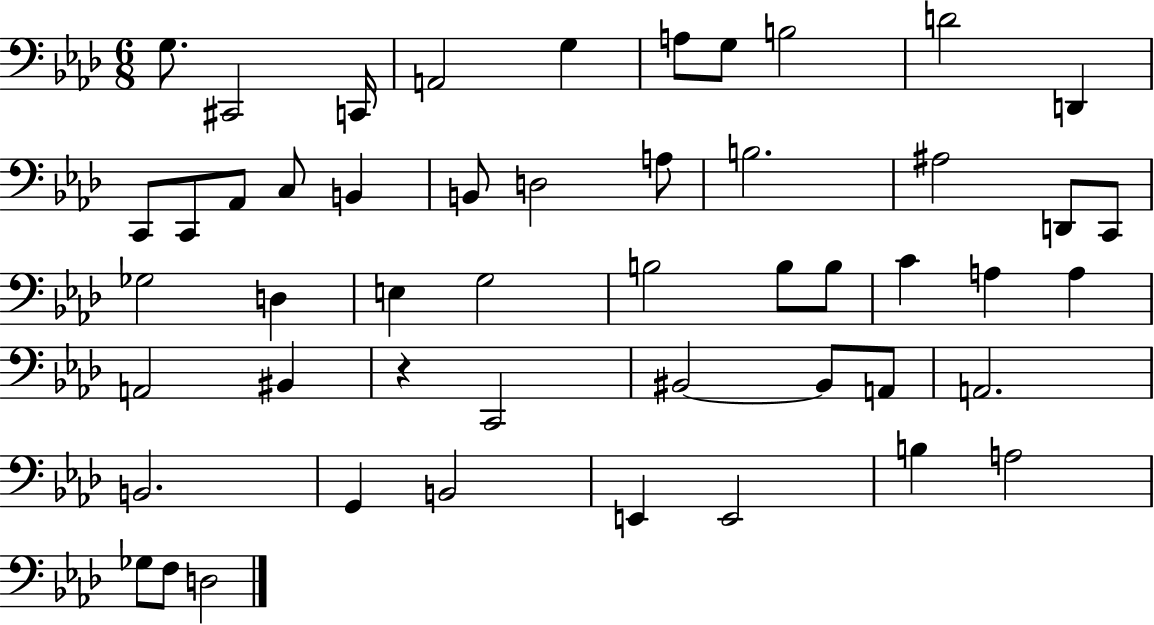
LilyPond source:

{
  \clef bass
  \numericTimeSignature
  \time 6/8
  \key aes \major
  g8. cis,2 c,16 | a,2 g4 | a8 g8 b2 | d'2 d,4 | \break c,8 c,8 aes,8 c8 b,4 | b,8 d2 a8 | b2. | ais2 d,8 c,8 | \break ges2 d4 | e4 g2 | b2 b8 b8 | c'4 a4 a4 | \break a,2 bis,4 | r4 c,2 | bis,2~ bis,8 a,8 | a,2. | \break b,2. | g,4 b,2 | e,4 e,2 | b4 a2 | \break ges8 f8 d2 | \bar "|."
}